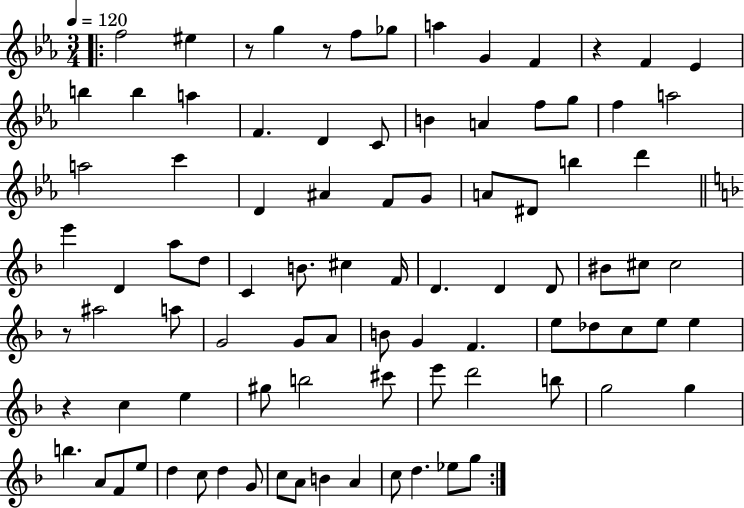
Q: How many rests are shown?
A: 5